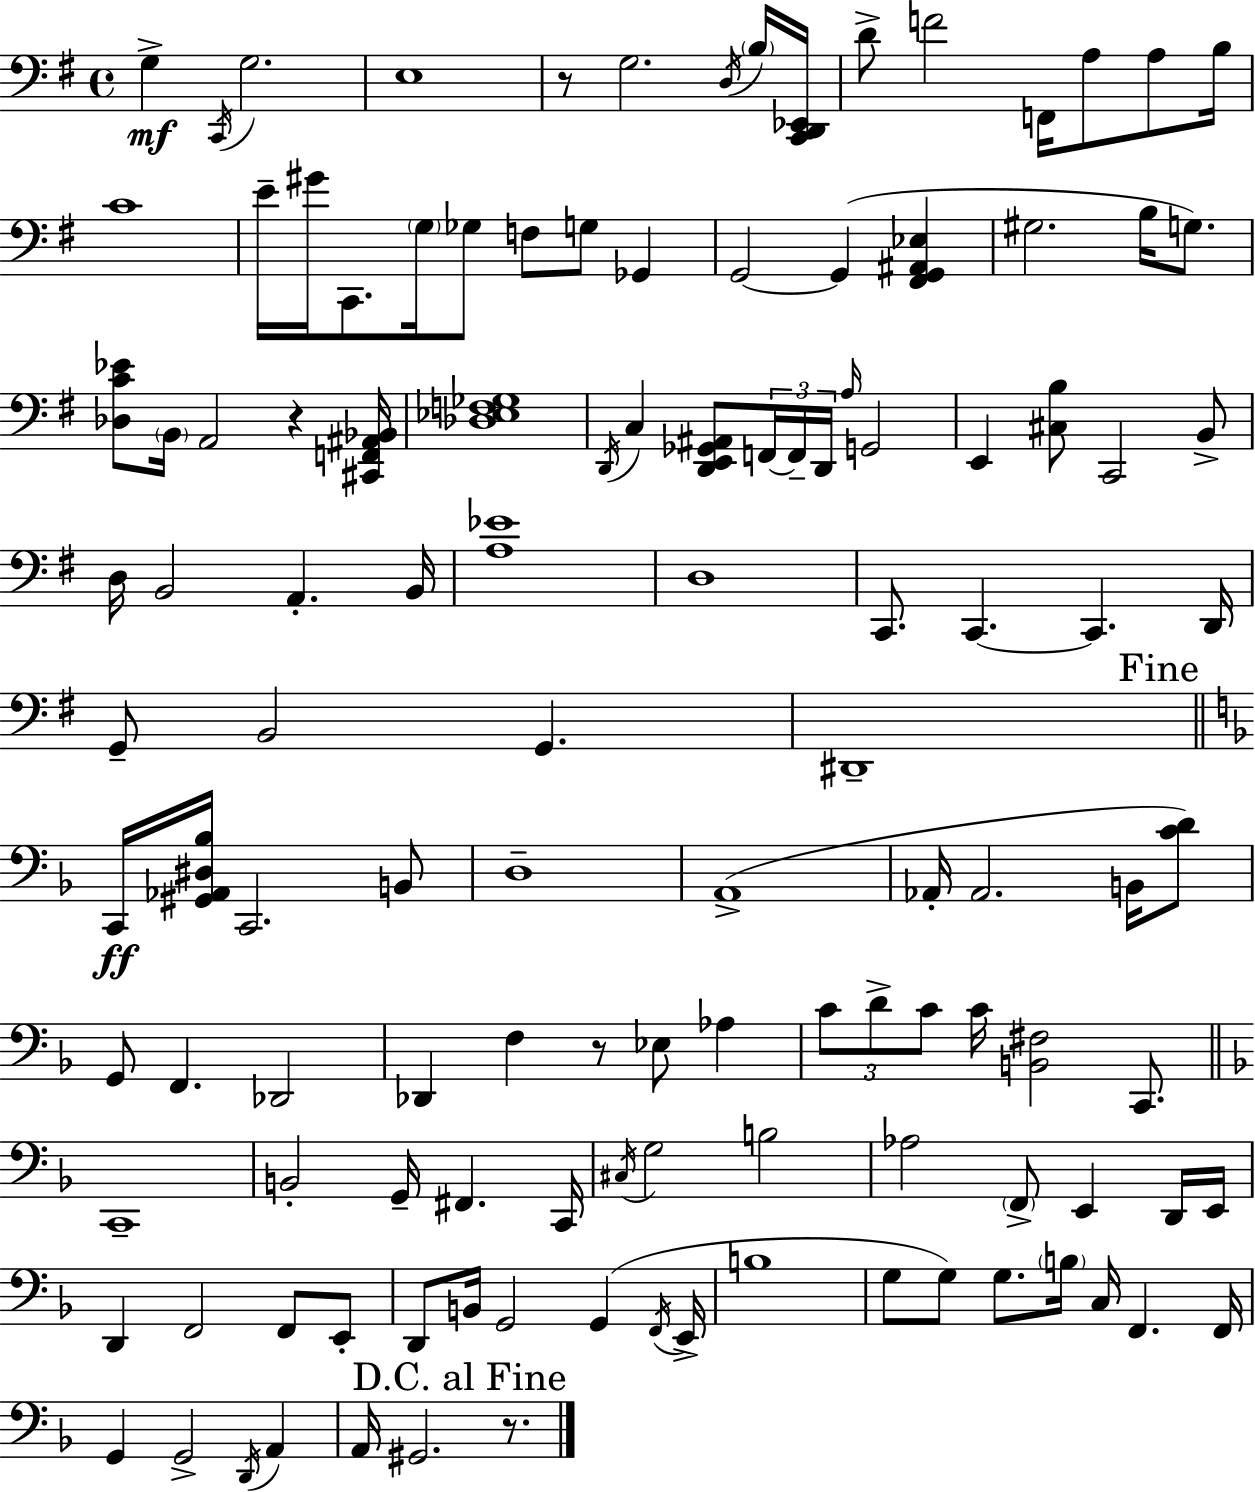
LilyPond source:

{
  \clef bass
  \time 4/4
  \defaultTimeSignature
  \key e \minor
  g4->\mf \acciaccatura { c,16 } g2. | e1 | r8 g2. \acciaccatura { d16 } \parenthesize b16 <c, d, ees,>16 | d'8-> f'2 f,16 a8 a8 b16 | \break c'1 | e'16-- gis'16 c,8. \parenthesize g16 ges8 f8 g8 ges,4 | g,2~ g,4( <fis, g, ais, ees>4 | gis2. b16 g8.) | \break <des c' ees'>8 \parenthesize b,16 a,2 r4 <cis, f, ais, bes,>16 | <des ees f ges>1 | \acciaccatura { d,16 } c4 <d, e, ges, ais,>8 \tuplet 3/2 { f,16~ f,16-- d,16 } \grace { a16 } g,2 | e,4 <cis b>8 c,2 b,8-> | \break d16 b,2 a,4.-. b,16 | <a ees'>1 | d1 | c,8. c,4.~ c,4. d,16 | \break g,8-- b,2 g,4. | dis,1-- | \once \override Score.RehearsalMark.break-visibility = #begin-of-line-invisible \once \override Score.RehearsalMark.self-alignment-X = #RIGHT \mark "Fine" \bar "||" \break \key d \minor c,16\ff <gis, aes, dis bes>16 c,2. b,8 | d1-- | a,1->( | aes,16-. aes,2. b,16 <c' d'>8) | \break g,8 f,4. des,2 | des,4 f4 r8 ees8 aes4 | \tuplet 3/2 { c'8 d'8-> c'8 } c'16 <b, fis>2 c,8. | \bar "||" \break \key f \major c,1-- | b,2-. g,16-- fis,4. c,16 | \acciaccatura { cis16 } g2 b2 | aes2 \parenthesize f,8-> e,4 d,16 e,16 | \break d,4 f,2 f,8 e,8-. | d,8 b,16 g,2 g,4( \acciaccatura { f,16 } e,16-> | b1 | g8 g8) g8. \parenthesize b16 c16 f,4. f,16 | \break g,4 g,2-> \acciaccatura { d,16 } a,4 | a,16 gis,2. r8. | \once \override Score.RehearsalMark.break-visibility = #begin-of-line-invisible \once \override Score.RehearsalMark.self-alignment-X = #RIGHT \mark "D.C. al Fine" \bar "|."
}